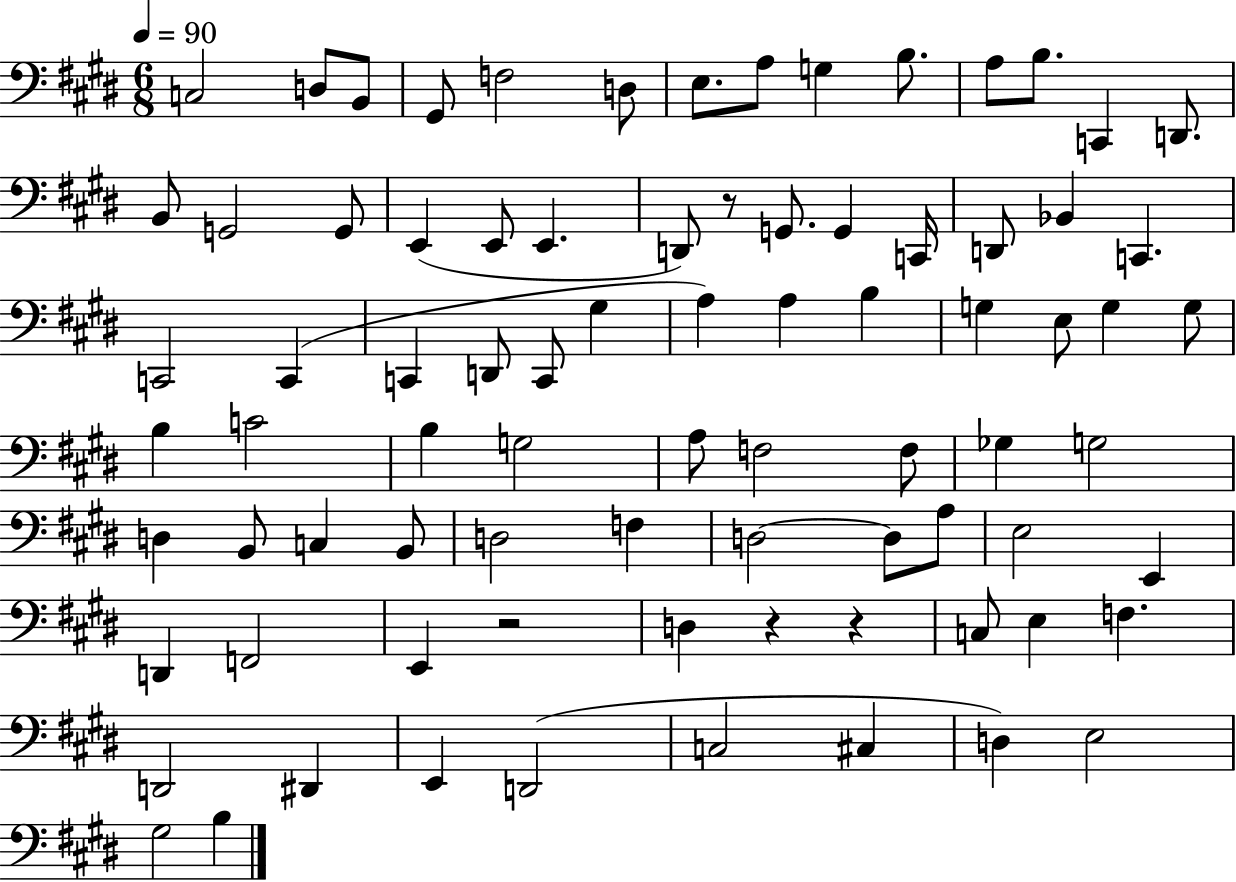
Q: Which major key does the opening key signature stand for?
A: E major